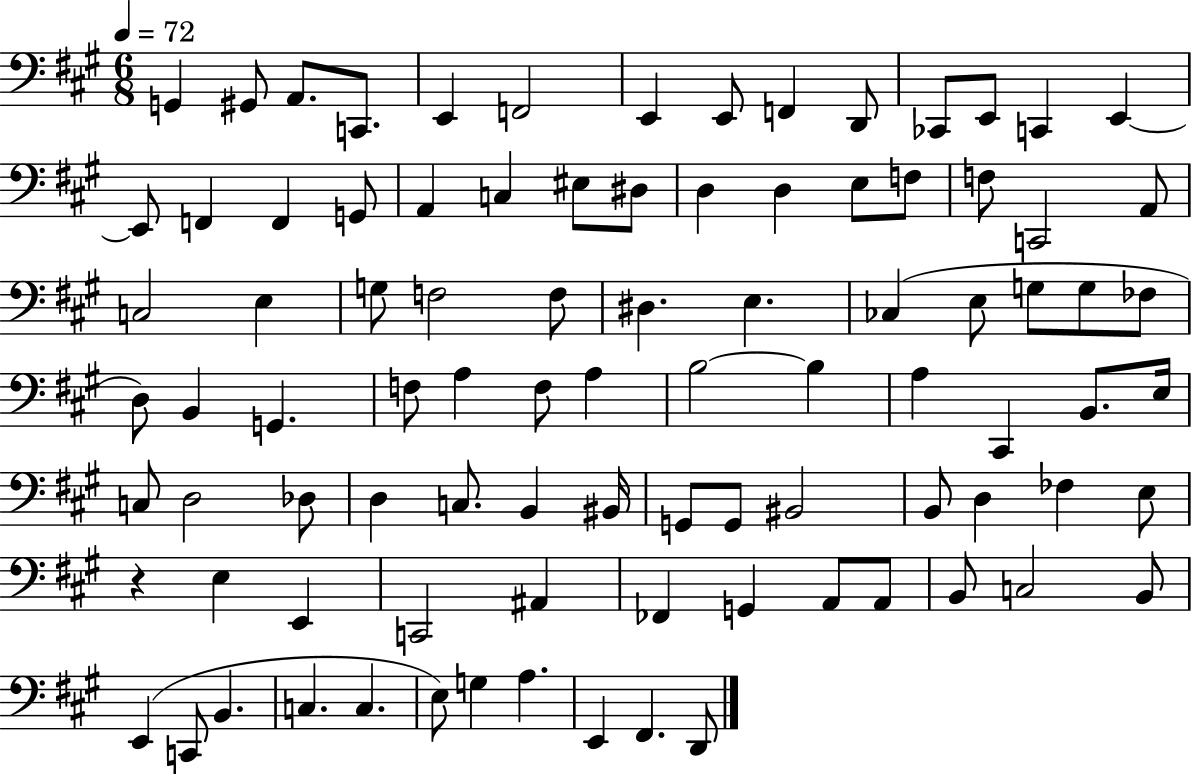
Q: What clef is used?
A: bass